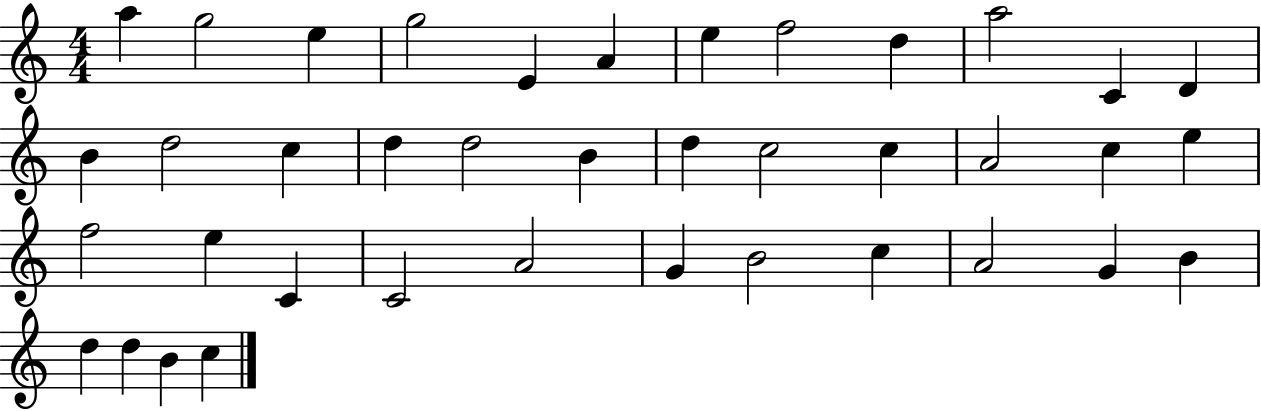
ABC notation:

X:1
T:
M:4/4
L:1/8
K:C
a2 g4 e2 | g4 E2 A2 | e2 f4 d2 | a4 C2 D2 |
B2 d4 c2 | d2 d4 B2 | d2 c4 c2 | A4 c2 e2 |
f4 e2 C2 | C4 A4 | G2 B4 c2 | A4 G2 B2 |
d2 d2 B2 c2 |]